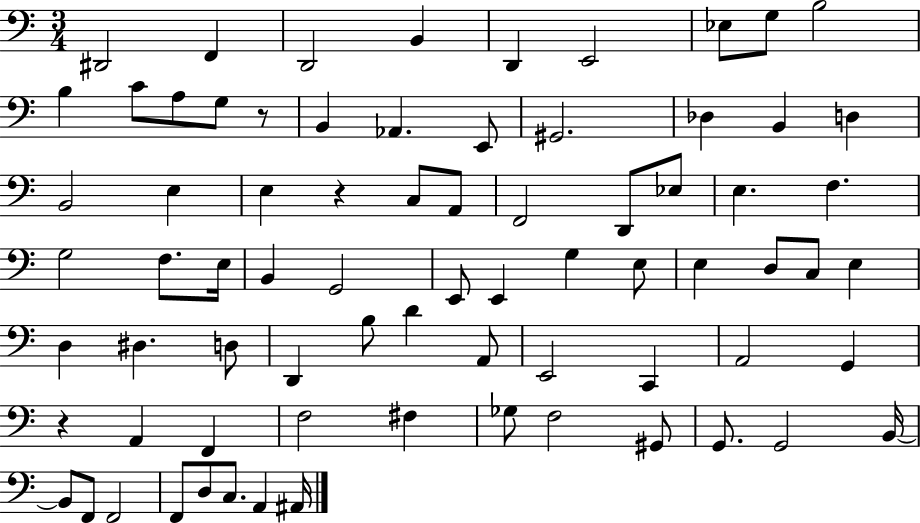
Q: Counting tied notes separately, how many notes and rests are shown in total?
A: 75